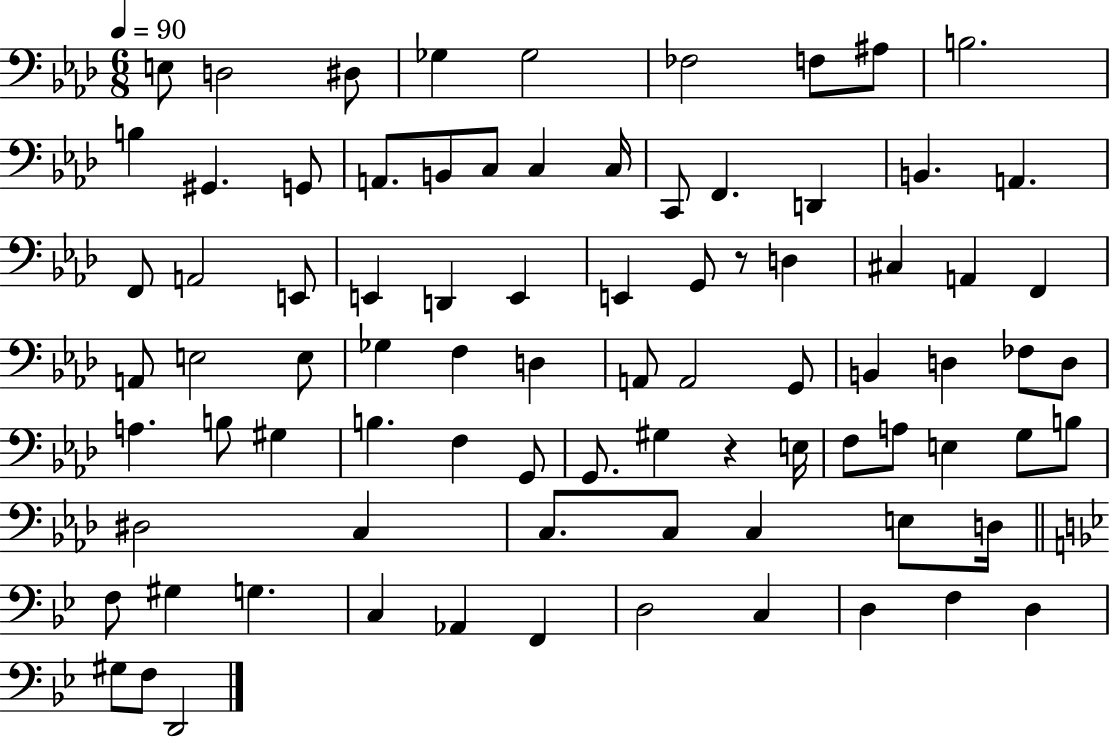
{
  \clef bass
  \numericTimeSignature
  \time 6/8
  \key aes \major
  \tempo 4 = 90
  e8 d2 dis8 | ges4 ges2 | fes2 f8 ais8 | b2. | \break b4 gis,4. g,8 | a,8. b,8 c8 c4 c16 | c,8 f,4. d,4 | b,4. a,4. | \break f,8 a,2 e,8 | e,4 d,4 e,4 | e,4 g,8 r8 d4 | cis4 a,4 f,4 | \break a,8 e2 e8 | ges4 f4 d4 | a,8 a,2 g,8 | b,4 d4 fes8 d8 | \break a4. b8 gis4 | b4. f4 g,8 | g,8. gis4 r4 e16 | f8 a8 e4 g8 b8 | \break dis2 c4 | c8. c8 c4 e8 d16 | \bar "||" \break \key g \minor f8 gis4 g4. | c4 aes,4 f,4 | d2 c4 | d4 f4 d4 | \break gis8 f8 d,2 | \bar "|."
}